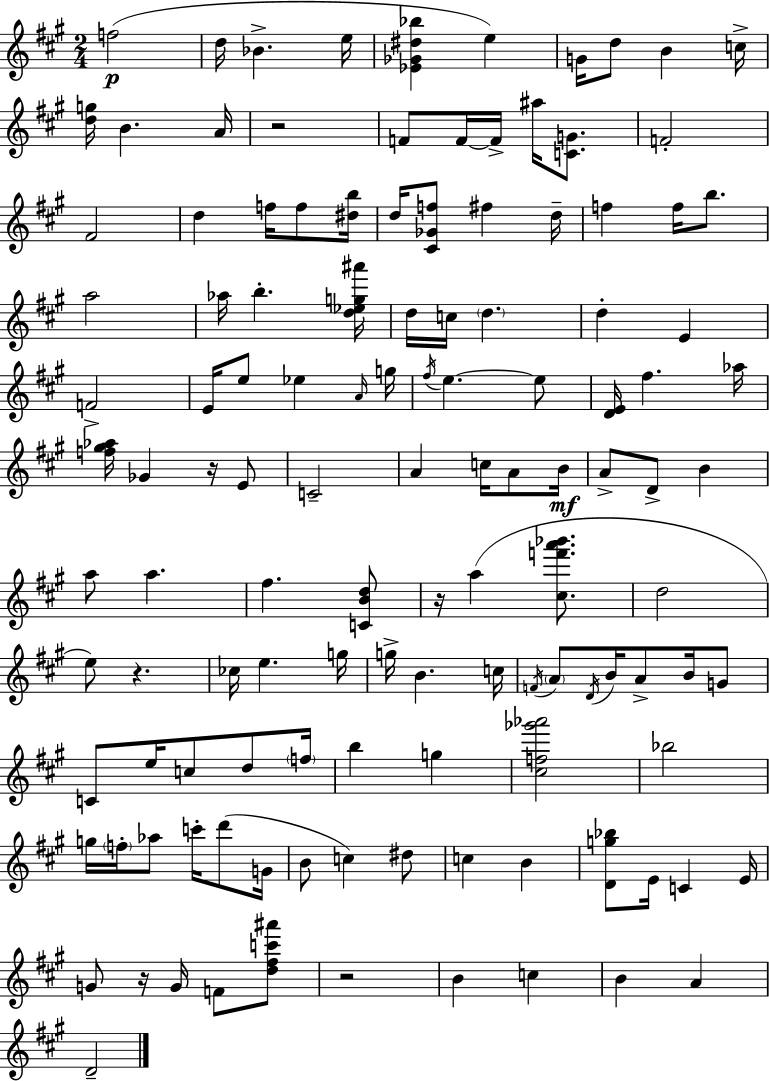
X:1
T:
M:2/4
L:1/8
K:A
(!p!=f4 | d/2 !accent!_B3 e/2 | [_E_G^d_b]2 =e2) | =G/2 d B2 !accent!=c/2 |
[d=g]/2 B3 A/2 | z4 | =F =F/2- !accent!=F/2 ^a/2 [=C=G]3/2 | .=F4 |
F4 | d2 =f/2 =f [^db]/2 | d/2 [C_G=f] ^f2 !tenuto!d/2 | =f2 =f/2 b3/2 |
a4 | _a/2 .b3 [d_e=g^a']/2 | d/2 =c/2 d3 | .d2 E2 |
!accent!=F4 | E/2 e _e2 {A/2} =g/2 | {/f/2} e3- e | [DE]/2 f3 _a/2 |
[=fg_a]/2 _G2 z/2 E | !tenuto!=C4 | A2 =c/2 A !mf!B/2 | !accent!A !accent!D B2 |
a a3 | f3 [=CBd] | z/2 (a2 [c=f'a'_b']3/2 | d4 |
e) z3 | _c/2 e3 =g/2 | !accent!=g/2 B3 =c/2 | {/=F/2} A {/D/2} B/2 !accent!A B/2 =G |
=C e/2 =c d =f/2 | b2 =g2 | [c=f_g'_a']4 | _b4 |
=g/2 .=f/2 _a .=c'/2 (d' =G/2 | B =c2) ^d | =c2 B2 | [D=g_b] E/2 =C2 E/2 |
=G z/2 =G/2 =F [d^f=c'^a'] | z4 | B2 =c2 | B2 A2 |
!tenuto!D4 |]